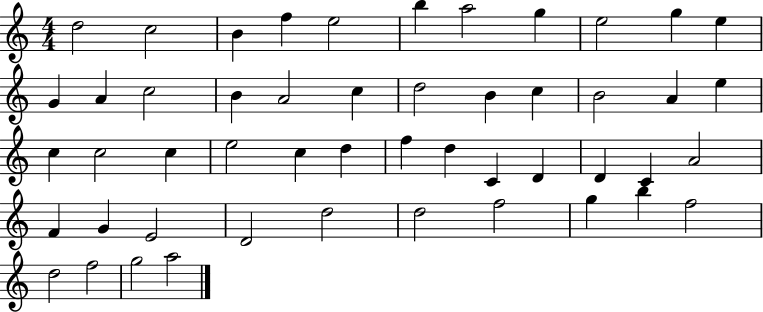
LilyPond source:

{
  \clef treble
  \numericTimeSignature
  \time 4/4
  \key c \major
  d''2 c''2 | b'4 f''4 e''2 | b''4 a''2 g''4 | e''2 g''4 e''4 | \break g'4 a'4 c''2 | b'4 a'2 c''4 | d''2 b'4 c''4 | b'2 a'4 e''4 | \break c''4 c''2 c''4 | e''2 c''4 d''4 | f''4 d''4 c'4 d'4 | d'4 c'4 a'2 | \break f'4 g'4 e'2 | d'2 d''2 | d''2 f''2 | g''4 b''4 f''2 | \break d''2 f''2 | g''2 a''2 | \bar "|."
}